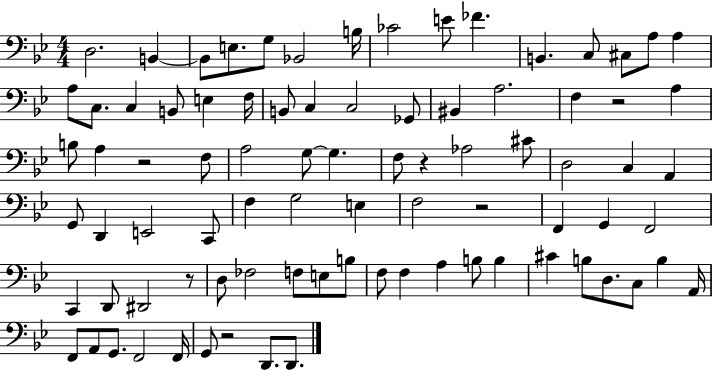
D3/h. B2/q B2/e E3/e. G3/e Bb2/h B3/s Cb4/h E4/e Fb4/q. B2/q. C3/e C#3/e A3/e A3/q A3/e C3/e. C3/q B2/e E3/q F3/s B2/e C3/q C3/h Gb2/e B#2/q A3/h. F3/q R/h A3/q B3/e A3/q R/h F3/e A3/h G3/e G3/q. F3/e R/q Ab3/h C#4/e D3/h C3/q A2/q G2/e D2/q E2/h C2/e F3/q G3/h E3/q F3/h R/h F2/q G2/q F2/h C2/q D2/e D#2/h R/e D3/e Fb3/h F3/e E3/e B3/e F3/e F3/q A3/q B3/e B3/q C#4/q B3/e D3/e. C3/e B3/q A2/s F2/e A2/e G2/e. F2/h F2/s G2/e R/h D2/e. D2/e.